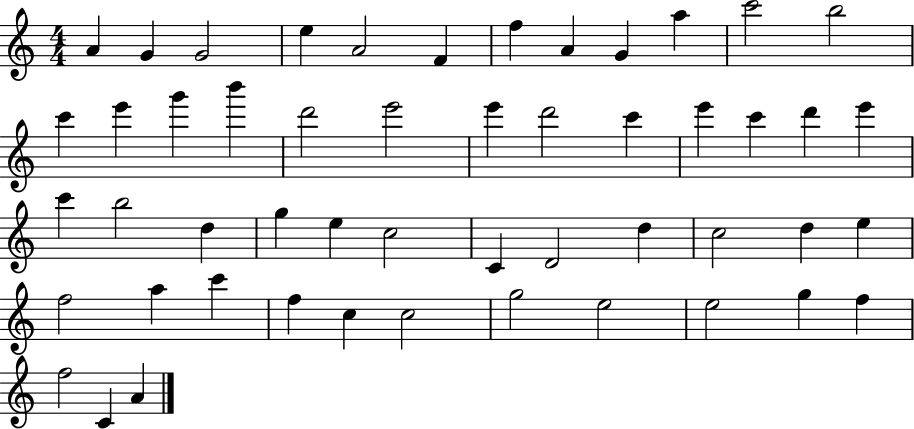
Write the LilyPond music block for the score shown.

{
  \clef treble
  \numericTimeSignature
  \time 4/4
  \key c \major
  a'4 g'4 g'2 | e''4 a'2 f'4 | f''4 a'4 g'4 a''4 | c'''2 b''2 | \break c'''4 e'''4 g'''4 b'''4 | d'''2 e'''2 | e'''4 d'''2 c'''4 | e'''4 c'''4 d'''4 e'''4 | \break c'''4 b''2 d''4 | g''4 e''4 c''2 | c'4 d'2 d''4 | c''2 d''4 e''4 | \break f''2 a''4 c'''4 | f''4 c''4 c''2 | g''2 e''2 | e''2 g''4 f''4 | \break f''2 c'4 a'4 | \bar "|."
}